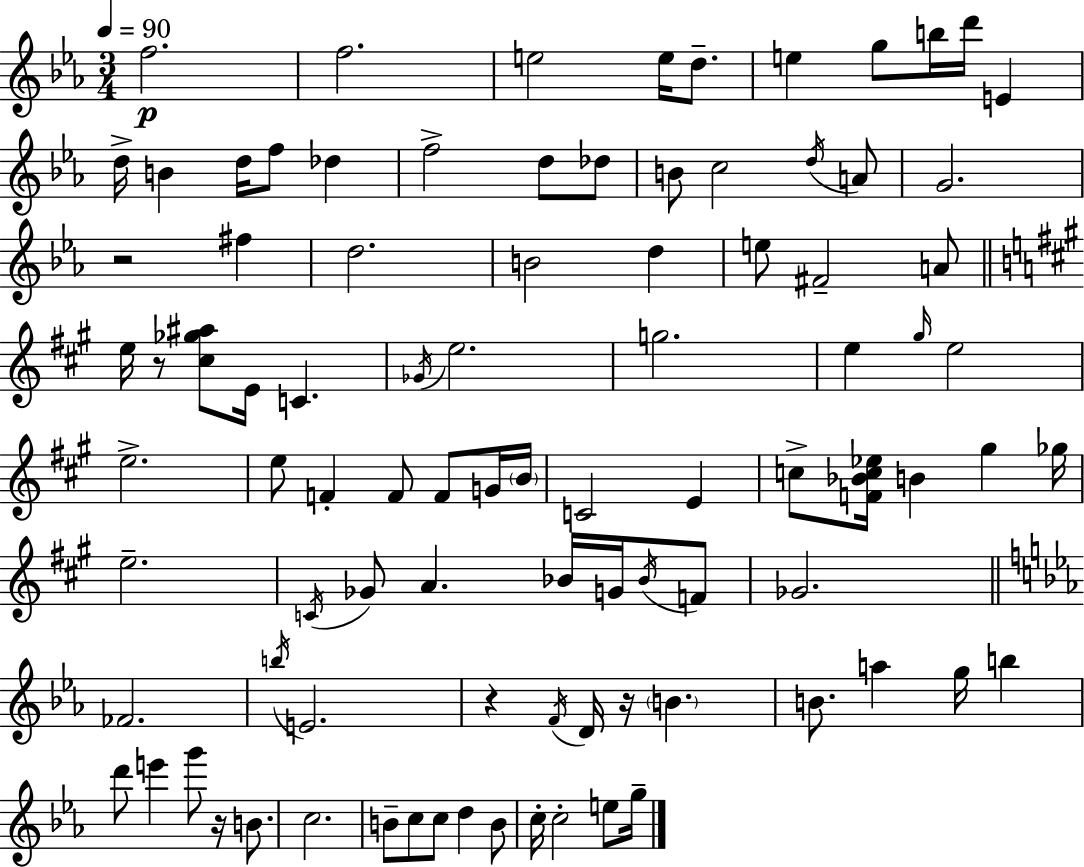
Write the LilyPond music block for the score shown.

{
  \clef treble
  \numericTimeSignature
  \time 3/4
  \key c \minor
  \tempo 4 = 90
  f''2.\p | f''2. | e''2 e''16 d''8.-- | e''4 g''8 b''16 d'''16 e'4 | \break d''16-> b'4 d''16 f''8 des''4 | f''2-> d''8 des''8 | b'8 c''2 \acciaccatura { d''16 } a'8 | g'2. | \break r2 fis''4 | d''2. | b'2 d''4 | e''8 fis'2-- a'8 | \break \bar "||" \break \key a \major e''16 r8 <cis'' ges'' ais''>8 e'16 c'4. | \acciaccatura { ges'16 } e''2. | g''2. | e''4 \grace { gis''16 } e''2 | \break e''2.-> | e''8 f'4-. f'8 f'8 g'16 \parenthesize b'16 | c'2 e'4 | c''8-> <f' bes' c'' ees''>16 b'4 gis''4 ges''16 | \break e''2.-- | \acciaccatura { c'16 } ges'8 a'4. bes'16 g'16 \acciaccatura { bes'16 } f'8 | ges'2. | \bar "||" \break \key ees \major fes'2. | \acciaccatura { b''16 } e'2. | r4 \acciaccatura { f'16 } d'16 r16 \parenthesize b'4. | b'8. a''4 g''16 b''4 | \break d'''8 e'''4 g'''8 r16 b'8. | c''2. | b'8-- c''8 c''8 d''4 b'8 | c''16-. c''2-. e''8 g''16-- | \break \bar "|."
}